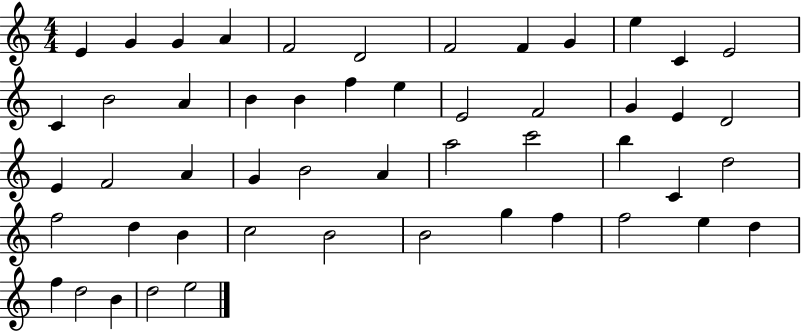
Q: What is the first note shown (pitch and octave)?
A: E4